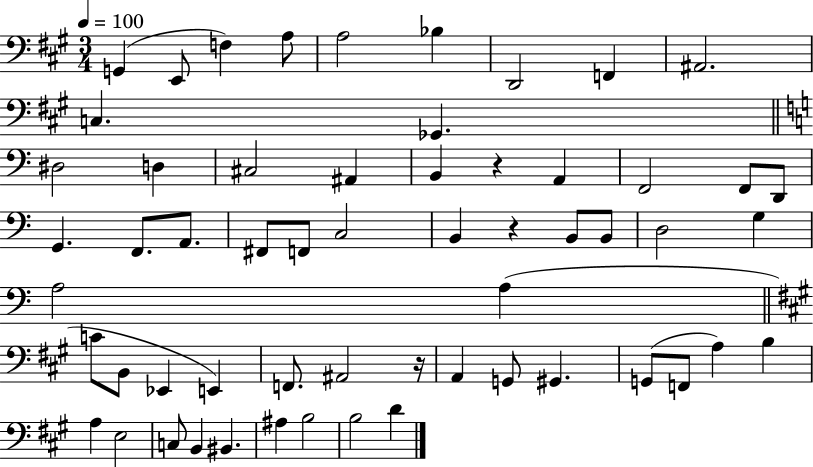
{
  \clef bass
  \numericTimeSignature
  \time 3/4
  \key a \major
  \tempo 4 = 100
  g,4( e,8 f4) a8 | a2 bes4 | d,2 f,4 | ais,2. | \break c4. ges,4. | \bar "||" \break \key c \major dis2 d4 | cis2 ais,4 | b,4 r4 a,4 | f,2 f,8 d,8 | \break g,4. f,8. a,8. | fis,8 f,8 c2 | b,4 r4 b,8 b,8 | d2 g4 | \break a2 a4( | \bar "||" \break \key a \major c'8 b,8 ees,4 e,4) | f,8. ais,2 r16 | a,4 g,8 gis,4. | g,8( f,8 a4) b4 | \break a4 e2 | c8 b,4 bis,4. | ais4 b2 | b2 d'4 | \break \bar "|."
}